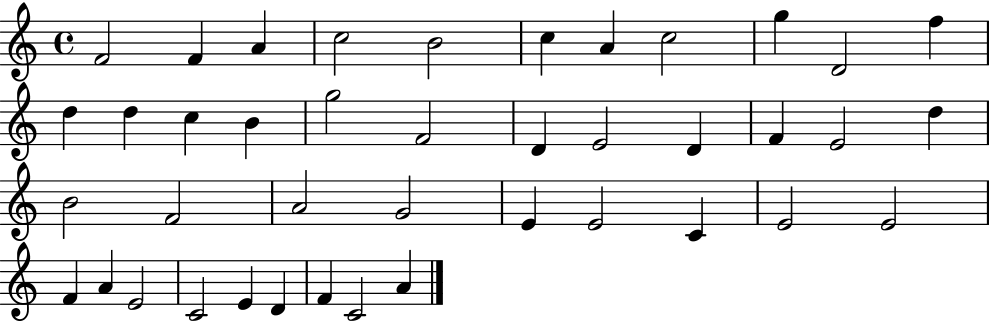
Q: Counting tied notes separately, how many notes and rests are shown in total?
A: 41